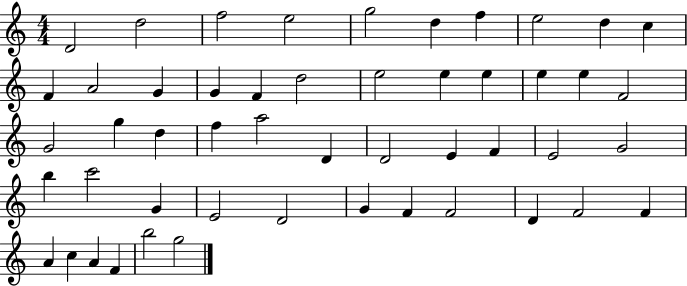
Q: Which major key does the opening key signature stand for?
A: C major